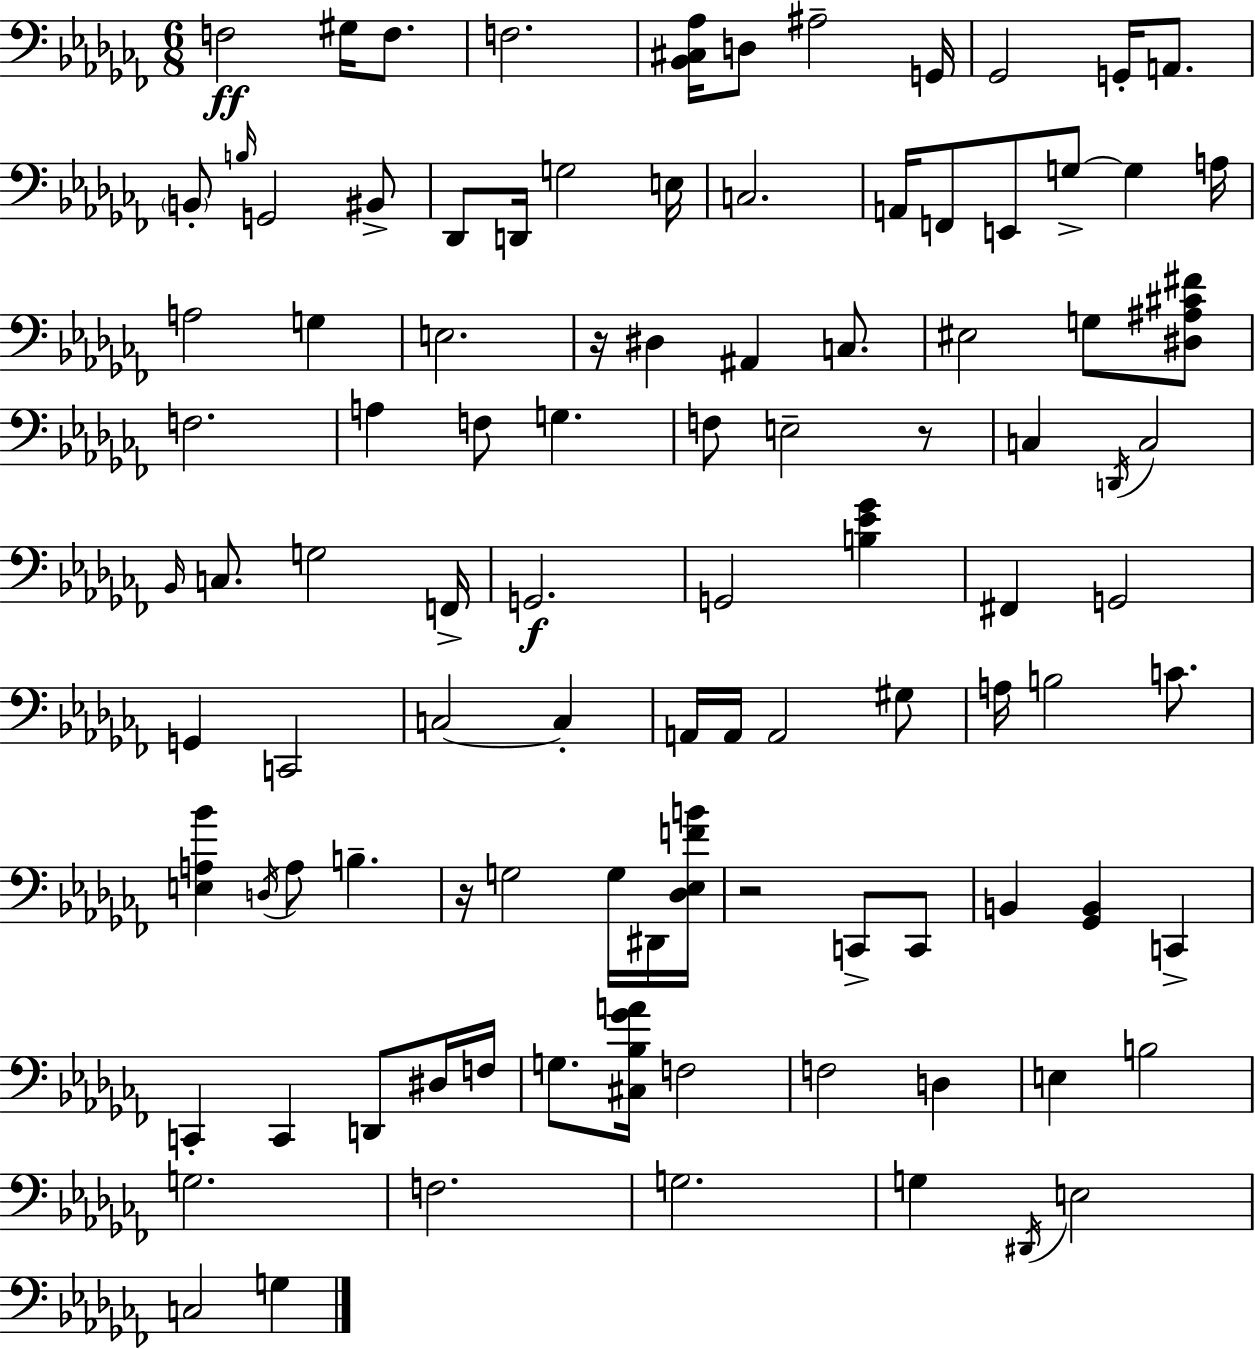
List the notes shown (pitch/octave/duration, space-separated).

F3/h G#3/s F3/e. F3/h. [Bb2,C#3,Ab3]/s D3/e A#3/h G2/s Gb2/h G2/s A2/e. B2/e {B3/s} G2/h B#2/e Db2/e D2/s G3/h E3/s C3/h. A2/s F2/e E2/e G3/e G3/q A3/s A3/h G3/q E3/h. R/s D#3/q A#2/q C3/e. E#3/h G3/e [D#3,A#3,C#4,F#4]/e F3/h. A3/q F3/e G3/q. F3/e E3/h R/e C3/q {D2/s} C3/h {Bb2/s} C3/e. G3/h F2/s G2/h. G2/h [B3,Eb4,Gb4]/q F#2/q G2/h G2/q C2/h C3/h C3/q A2/s A2/s A2/h G#3/e A3/s B3/h C4/e. [E3,A3,Bb4]/q {D3/s} A3/e B3/q. R/s G3/h G3/s D#2/s [Db3,Eb3,F4,B4]/s R/h C2/e C2/e B2/q [Gb2,B2]/q C2/q C2/q C2/q D2/e D#3/s F3/s G3/e. [C#3,Bb3,Gb4,A4]/s F3/h F3/h D3/q E3/q B3/h G3/h. F3/h. G3/h. G3/q {D#2/s} E3/h C3/h G3/q